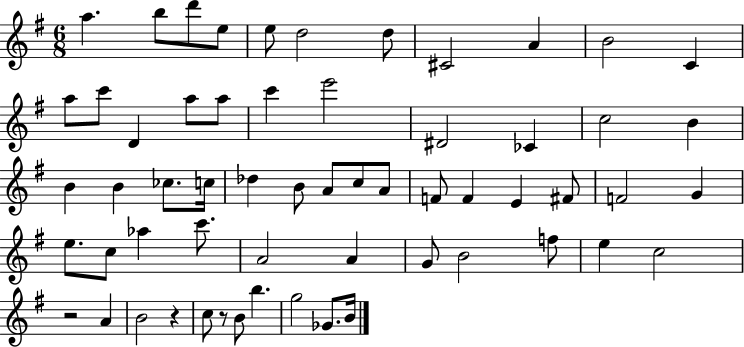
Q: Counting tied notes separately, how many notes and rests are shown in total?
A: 59